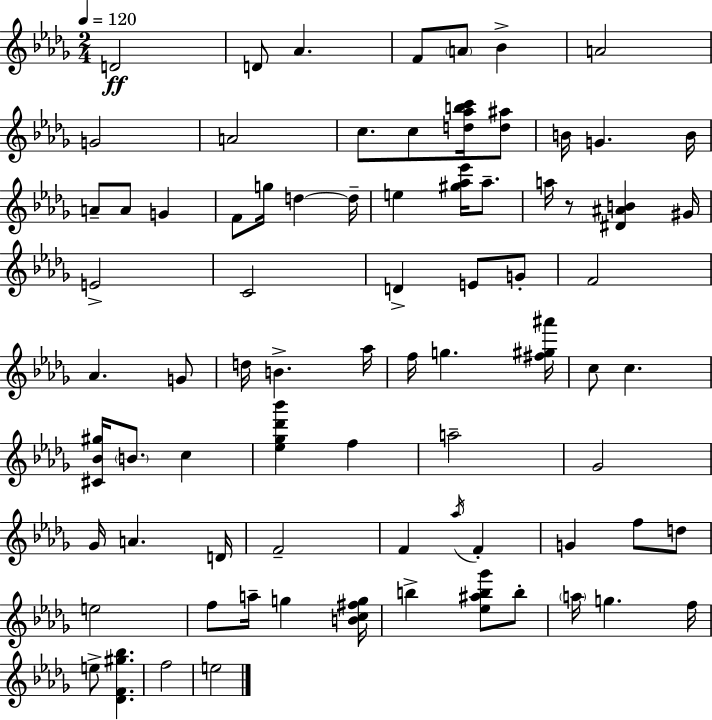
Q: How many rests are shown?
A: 1